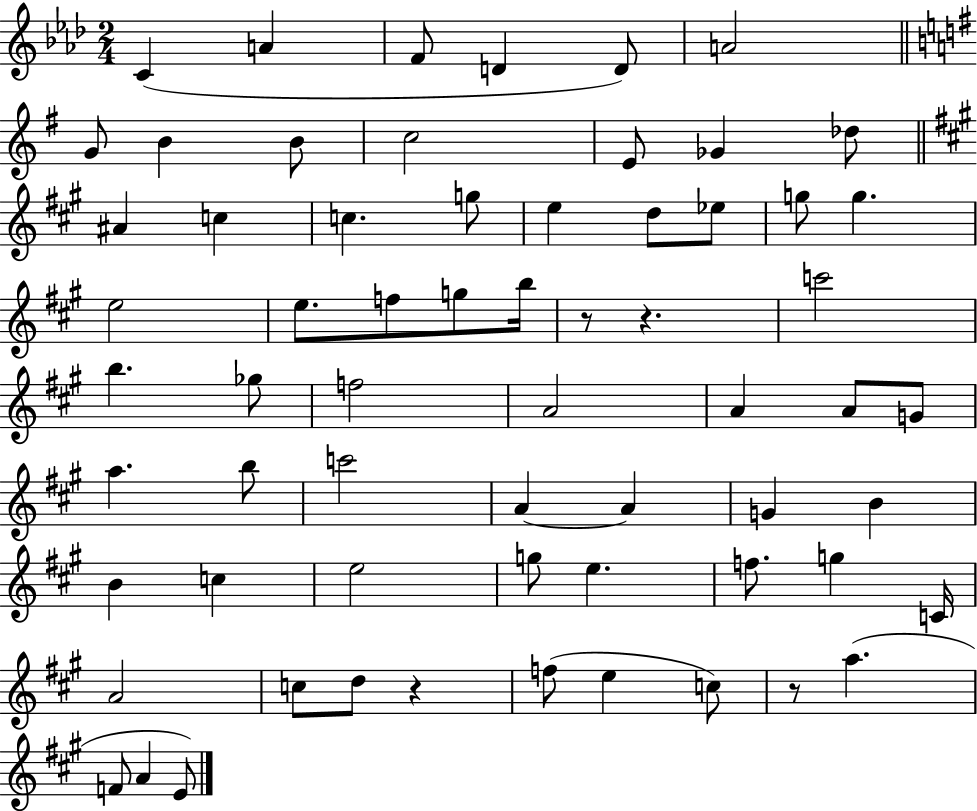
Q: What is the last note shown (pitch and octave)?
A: E4